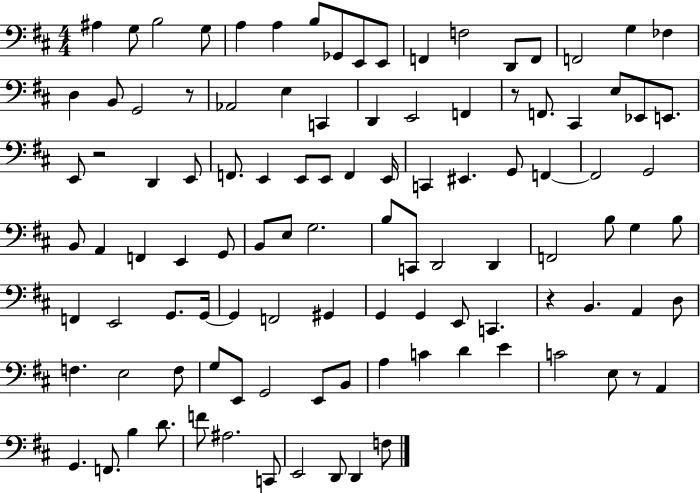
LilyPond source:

{
  \clef bass
  \numericTimeSignature
  \time 4/4
  \key d \major
  ais4 g8 b2 g8 | a4 a4 b8 ges,8 e,8 e,8 | f,4 f2 d,8 f,8 | f,2 g4 fes4 | \break d4 b,8 g,2 r8 | aes,2 e4 c,4 | d,4 e,2 f,4 | r8 f,8. cis,4 e8 ees,8 e,8. | \break e,8 r2 d,4 e,8 | f,8. e,4 e,8 e,8 f,4 e,16 | c,4 eis,4. g,8 f,4~ | f,2 g,2 | \break b,8 a,4 f,4 e,4 g,8 | b,8 e8 g2. | b8 c,8 d,2 d,4 | f,2 b8 g4 b8 | \break f,4 e,2 g,8. g,16~ | g,4 f,2 gis,4 | g,4 g,4 e,8 c,4. | r4 b,4. a,4 d8 | \break f4. e2 f8 | g8 e,8 g,2 e,8 b,8 | a4 c'4 d'4 e'4 | c'2 e8 r8 a,4 | \break g,4. f,8. b4 d'8. | f'8 ais2. c,8 | e,2 d,8 d,4 f8 | \bar "|."
}